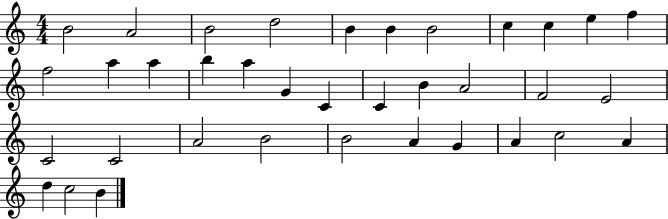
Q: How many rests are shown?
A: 0